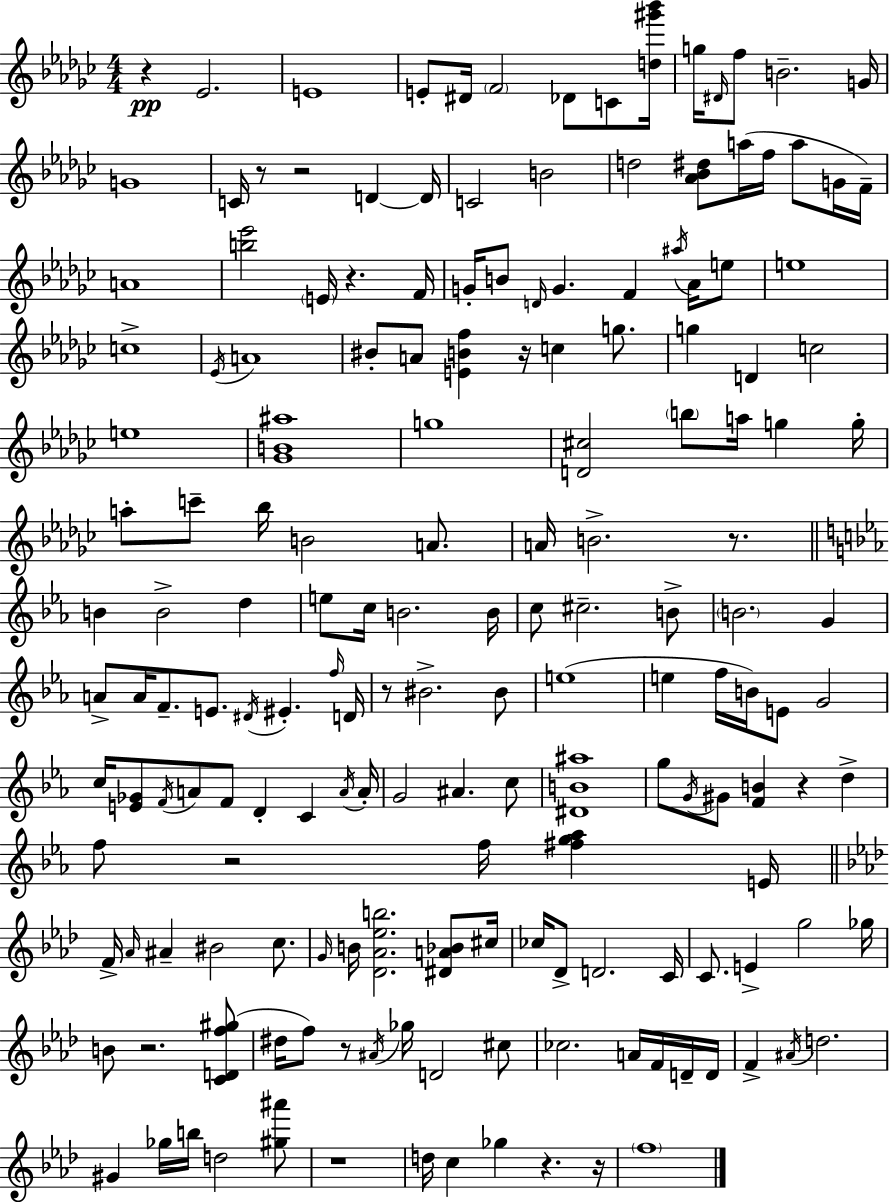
{
  \clef treble
  \numericTimeSignature
  \time 4/4
  \key ees \minor
  r4\pp ees'2. | e'1 | e'8-. dis'16 \parenthesize f'2 des'8 c'8 <d'' gis''' bes'''>16 | g''16 \grace { dis'16 } f''8 b'2.-- g'16 | \break g'1 | c'16 r8 r2 d'4~ d'16 | c'2 b'2 | d''2 <aes' bes' dis''>8 a''16( f''16 a''8 g'16 f'16--) | \break a'1 | <b'' ees'''>2 \parenthesize e'16 r4. f'16 | g'16-. b'8 \grace { d'16 } g'4. f'4 \acciaccatura { ais''16 } aes'16 e''8 | e''1 | \break c''1-> | \acciaccatura { ees'16 } a'1 | bis'8-. a'8 <e' b' f''>4 r16 c''4 g''8. | g''4 d'4 c''2 | \break e''1 | <ges' b' ais''>1 | g''1 | <d' cis''>2 \parenthesize b''8 a''16 g''4 g''16-. | \break a''8-. c'''8-- bes''16 b'2 a'8. | a'16 b'2.-> r8. | \bar "||" \break \key ees \major b'4 b'2-> d''4 | e''8 c''16 b'2. b'16 | c''8 cis''2.-- b'8-> | \parenthesize b'2. g'4 | \break a'8-> a'16 f'8.-- e'8. \acciaccatura { dis'16 } eis'4.-. \grace { f''16 } d'16 | r8 bis'2.-> bis'8 | e''1( | e''4 f''16 b'16) e'8 g'2 | \break c''16 <e' ges'>8 \acciaccatura { f'16 } a'8 f'8 d'4-. c'4 \acciaccatura { a'16 } a'16-. | g'2 ais'4. c''8 | <dis' b' ais''>1 | g''8 \acciaccatura { g'16 } gis'8 <f' b'>4 r4 d''4-> | \break f''8 r2 f''16 <fis'' g'' aes''>4 e'16 | \bar "||" \break \key aes \major f'16-> \grace { aes'16 } ais'4-- bis'2 c''8. | \grace { g'16 } b'16 <des' aes' ees'' b''>2. <dis' a' bes'>8 cis''16 | ces''16 des'8-> d'2. c'16 | c'8. e'4-> g''2 ges''16 | \break b'8 r2. <c' d' f'' gis''>8( | dis''16 f''8) r8 \acciaccatura { ais'16 } ges''16 d'2 cis''8 | ces''2. a'16 f'16 d'16-- d'16 | f'4-> \acciaccatura { ais'16 } d''2. | \break gis'4 ges''16 b''16 d''2 <gis'' ais'''>8 | r1 | d''16 c''4 ges''4 r4. r16 | \parenthesize f''1 | \break \bar "|."
}